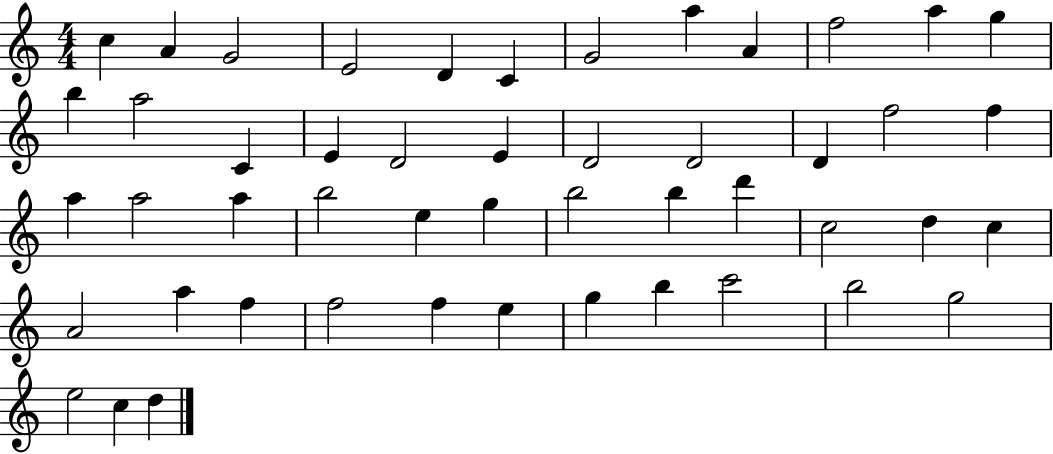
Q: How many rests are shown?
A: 0